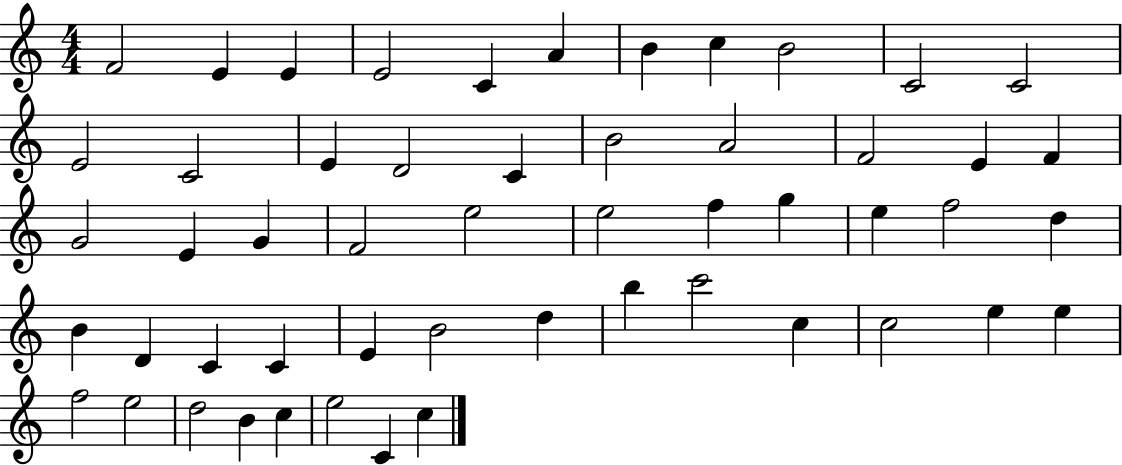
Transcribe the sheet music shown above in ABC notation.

X:1
T:
M:4/4
L:1/8
K:C
F4 E2 E2 | E4 C2 A2 | B2 c2 B4 | C4 C4 |
E4 C4 | E2 D4 C2 | B4 A4 | F4 E2 F2 |
G4 E2 G2 | F4 e4 | e4 f2 g2 | e2 f4 d2 |
B2 D2 C2 C2 | E2 B4 d2 | b2 c'4 c2 | c4 e2 e2 |
f4 e4 | d4 B2 c2 | e4 C2 c2 |]